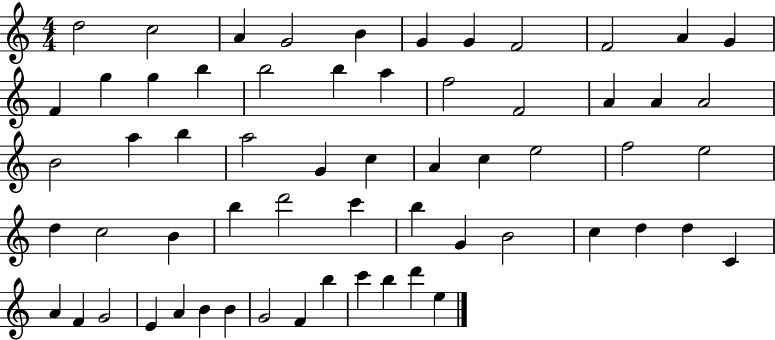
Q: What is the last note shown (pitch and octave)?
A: E5